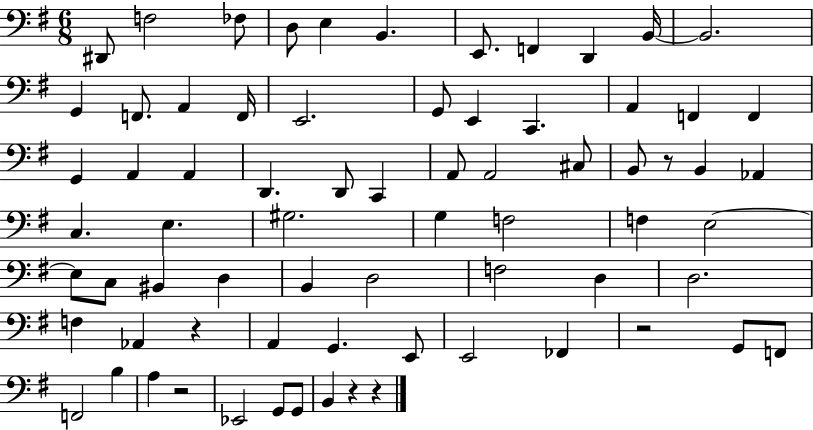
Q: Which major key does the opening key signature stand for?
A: G major